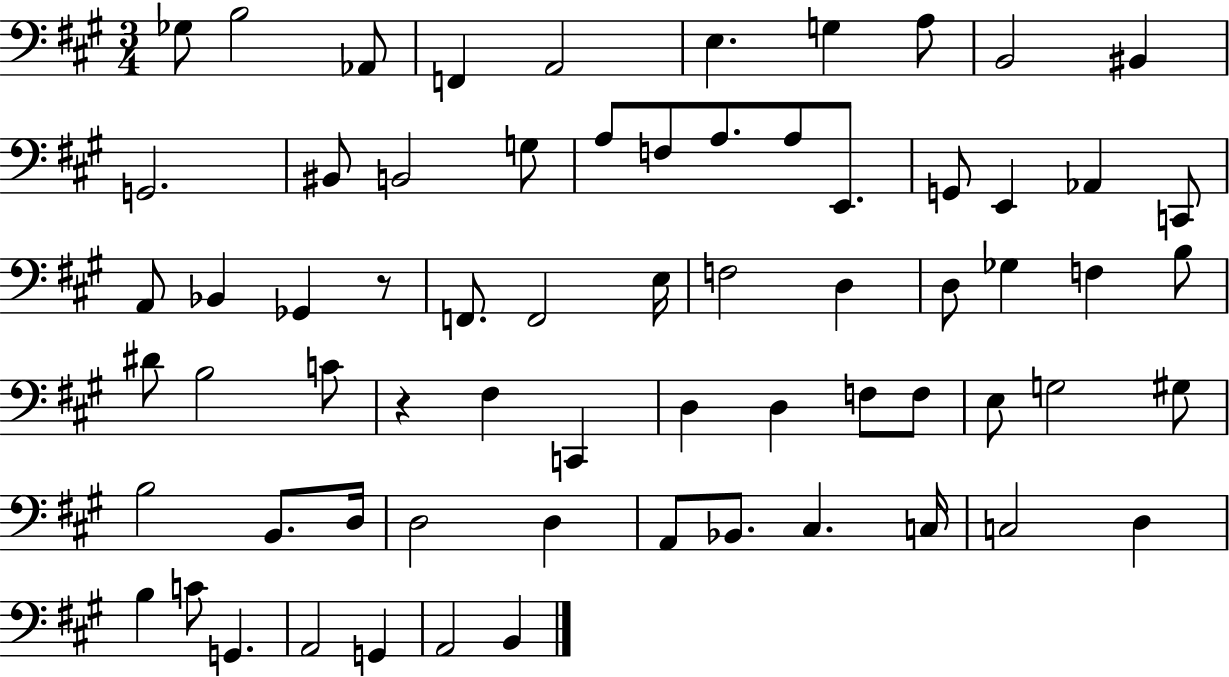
X:1
T:
M:3/4
L:1/8
K:A clef=bass
_G, B,4 _A,, | =F,,2 A,,4 | E,3 =G,2 A, | B,,4 ^B,,2 |
=G,,6 | ^B,, =B,,4 =G, | A, =F, A,3/2 A, E,,3/2 | =G,, E,,2 _A,,2 =C,, |
A,, _B,,2 _G,,2 z | =F,,3/2 =F,,4 E,/2 | =F,4 D,2 | D, _G,2 =F,2 B, |
^D B,4 =C | z2 F,2 =C,,2 | D,2 D,2 =F, =F, | E, =G,4 ^G, |
B,4 B,,3/2 D,/2 | D,4 D,2 | A,, _B,,3/2 C,3 =C,/2 | =C,4 D,2 |
B,2 =C =G,,3 | A,,4 =G,,2 | A,,4 B,,2 |]